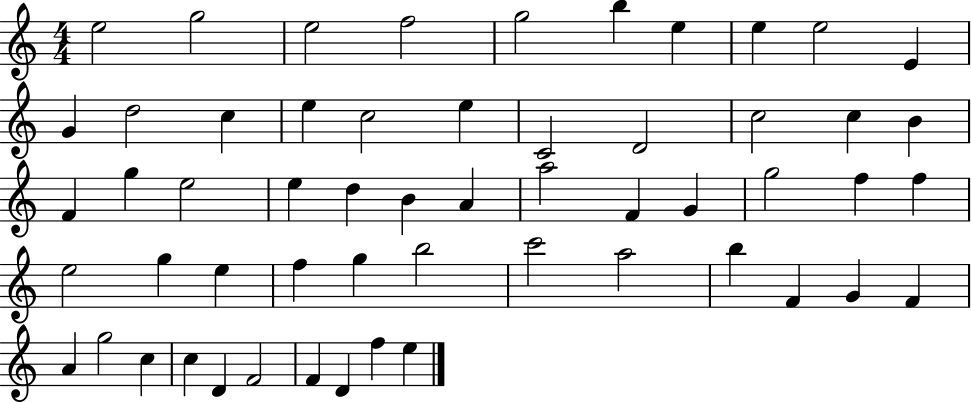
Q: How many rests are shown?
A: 0